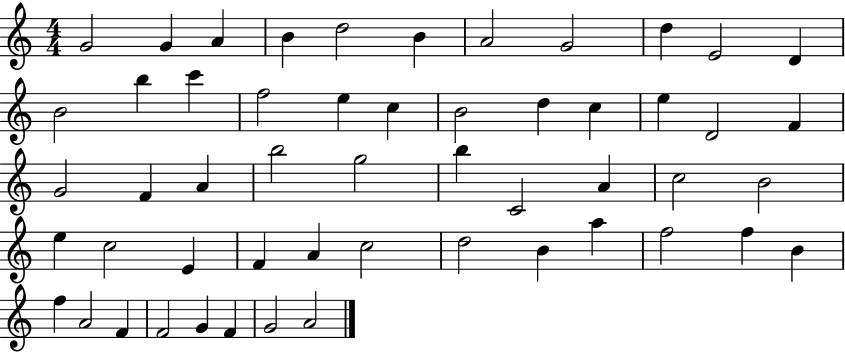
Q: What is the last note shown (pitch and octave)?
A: A4